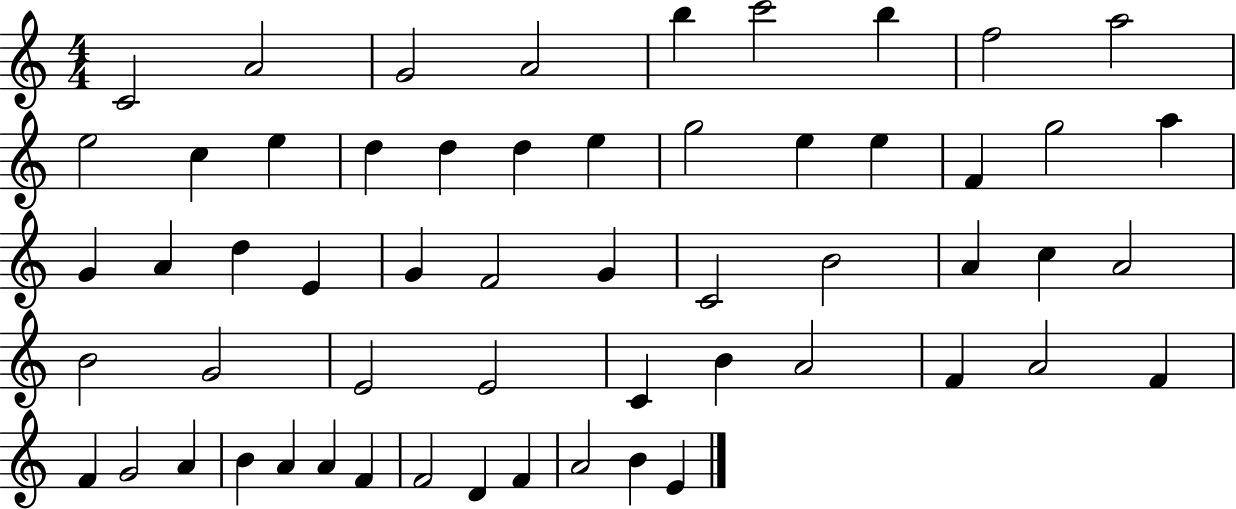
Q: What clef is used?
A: treble